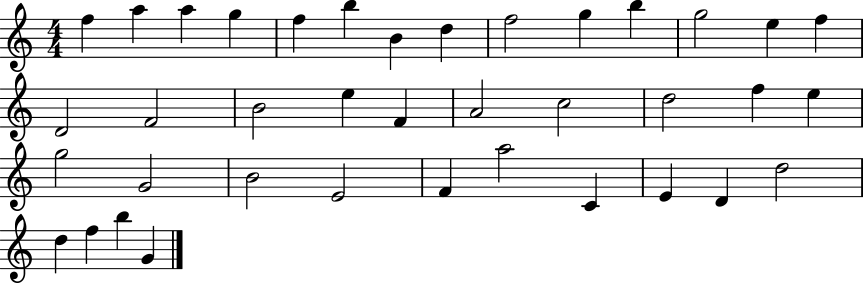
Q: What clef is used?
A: treble